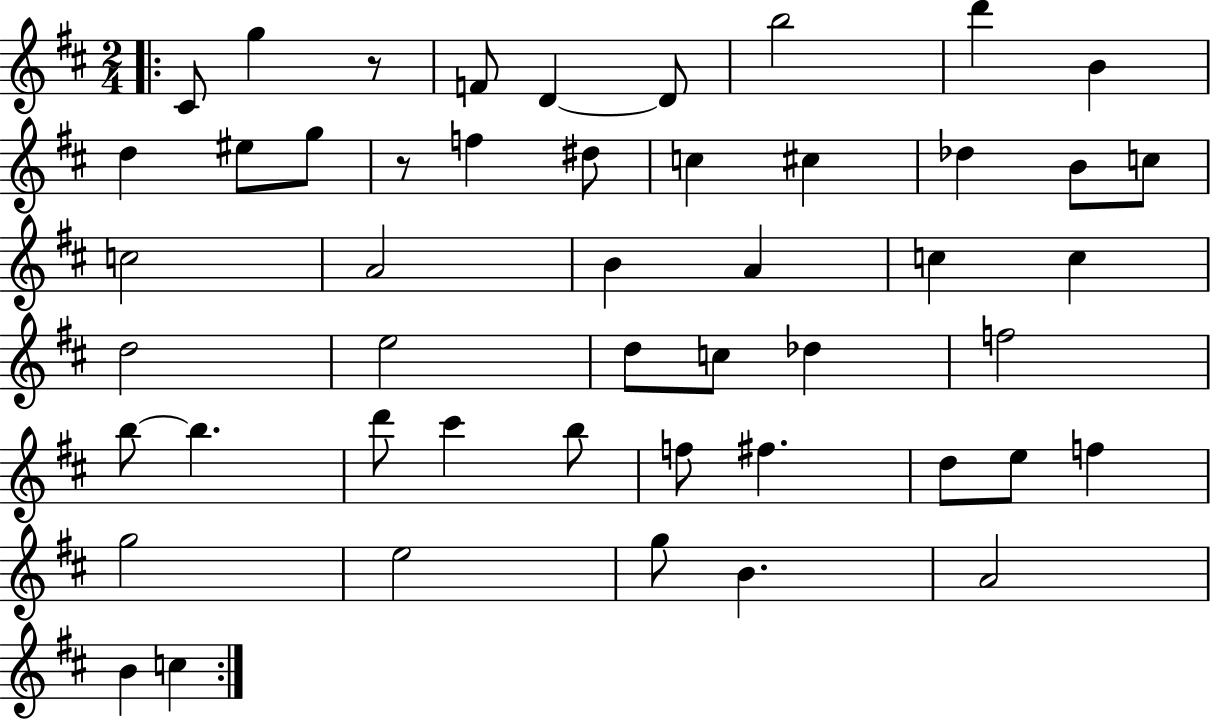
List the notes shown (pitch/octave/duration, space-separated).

C#4/e G5/q R/e F4/e D4/q D4/e B5/h D6/q B4/q D5/q E#5/e G5/e R/e F5/q D#5/e C5/q C#5/q Db5/q B4/e C5/e C5/h A4/h B4/q A4/q C5/q C5/q D5/h E5/h D5/e C5/e Db5/q F5/h B5/e B5/q. D6/e C#6/q B5/e F5/e F#5/q. D5/e E5/e F5/q G5/h E5/h G5/e B4/q. A4/h B4/q C5/q